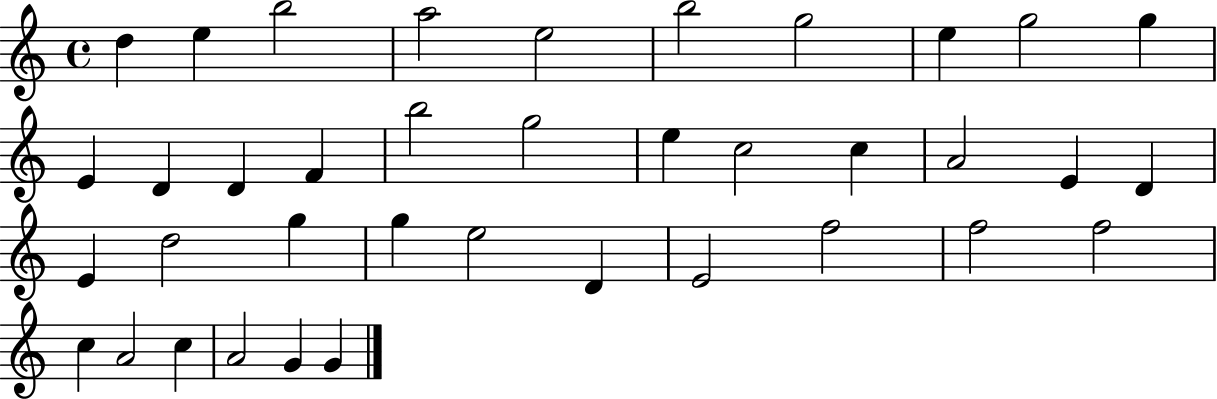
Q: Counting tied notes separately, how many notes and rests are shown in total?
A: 38